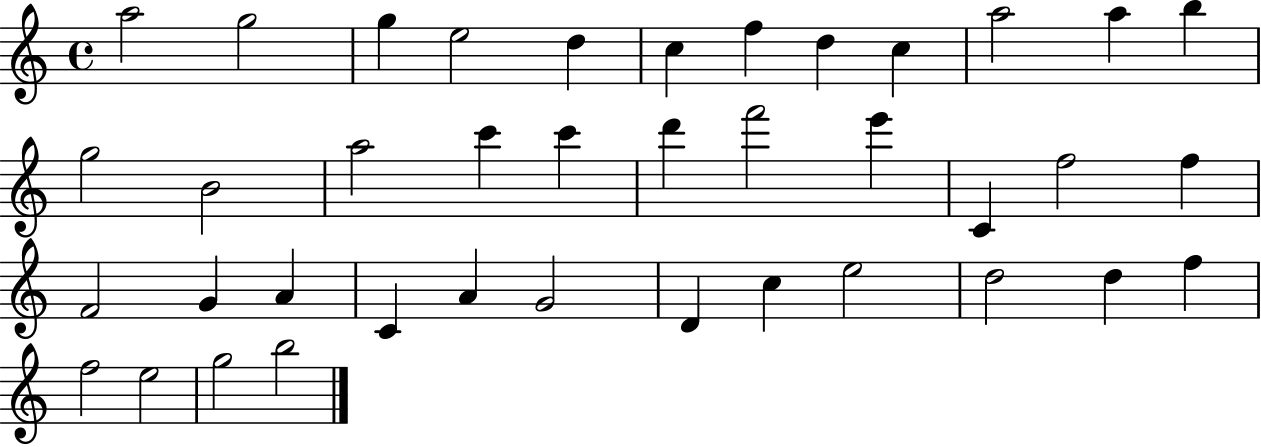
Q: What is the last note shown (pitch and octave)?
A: B5